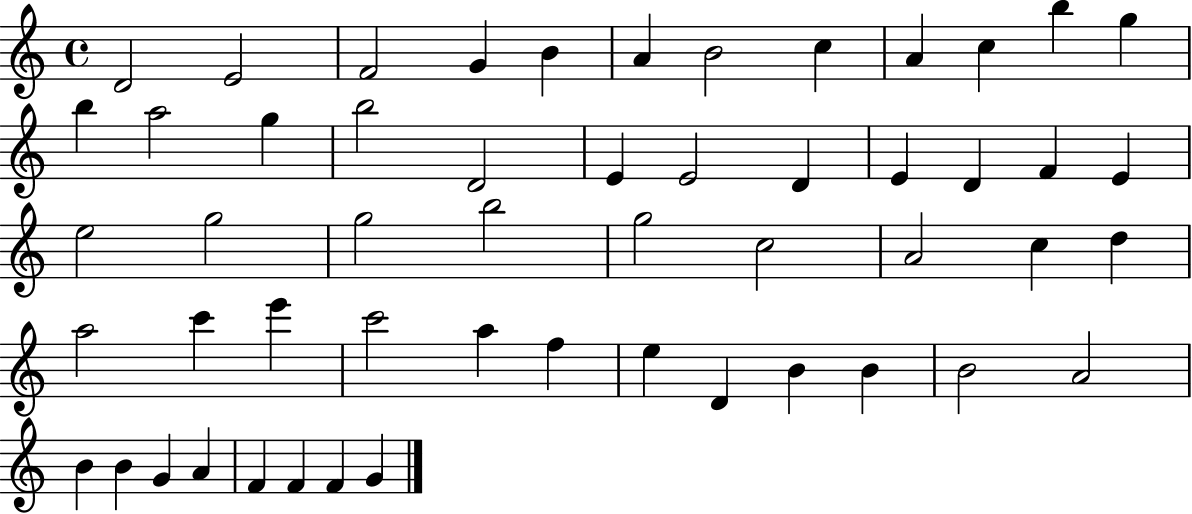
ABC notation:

X:1
T:
M:C
L:1/8
K:C
D4 E4 | F4 G2 B2 | A2 B4 c2 | A2 c2 b2 g2 |
b2 a4 g2 | b4 D4 | E2 E4 D2 | E2 D2 F2 E2 |
e4 g4 | g4 b4 | g4 c4 | A4 c2 d2 |
a4 c'2 e'2 | c'4 a2 f2 | e2 D2 B2 B2 | B4 A4 |
B2 B2 G2 A2 | F2 F2 F2 G2 |]